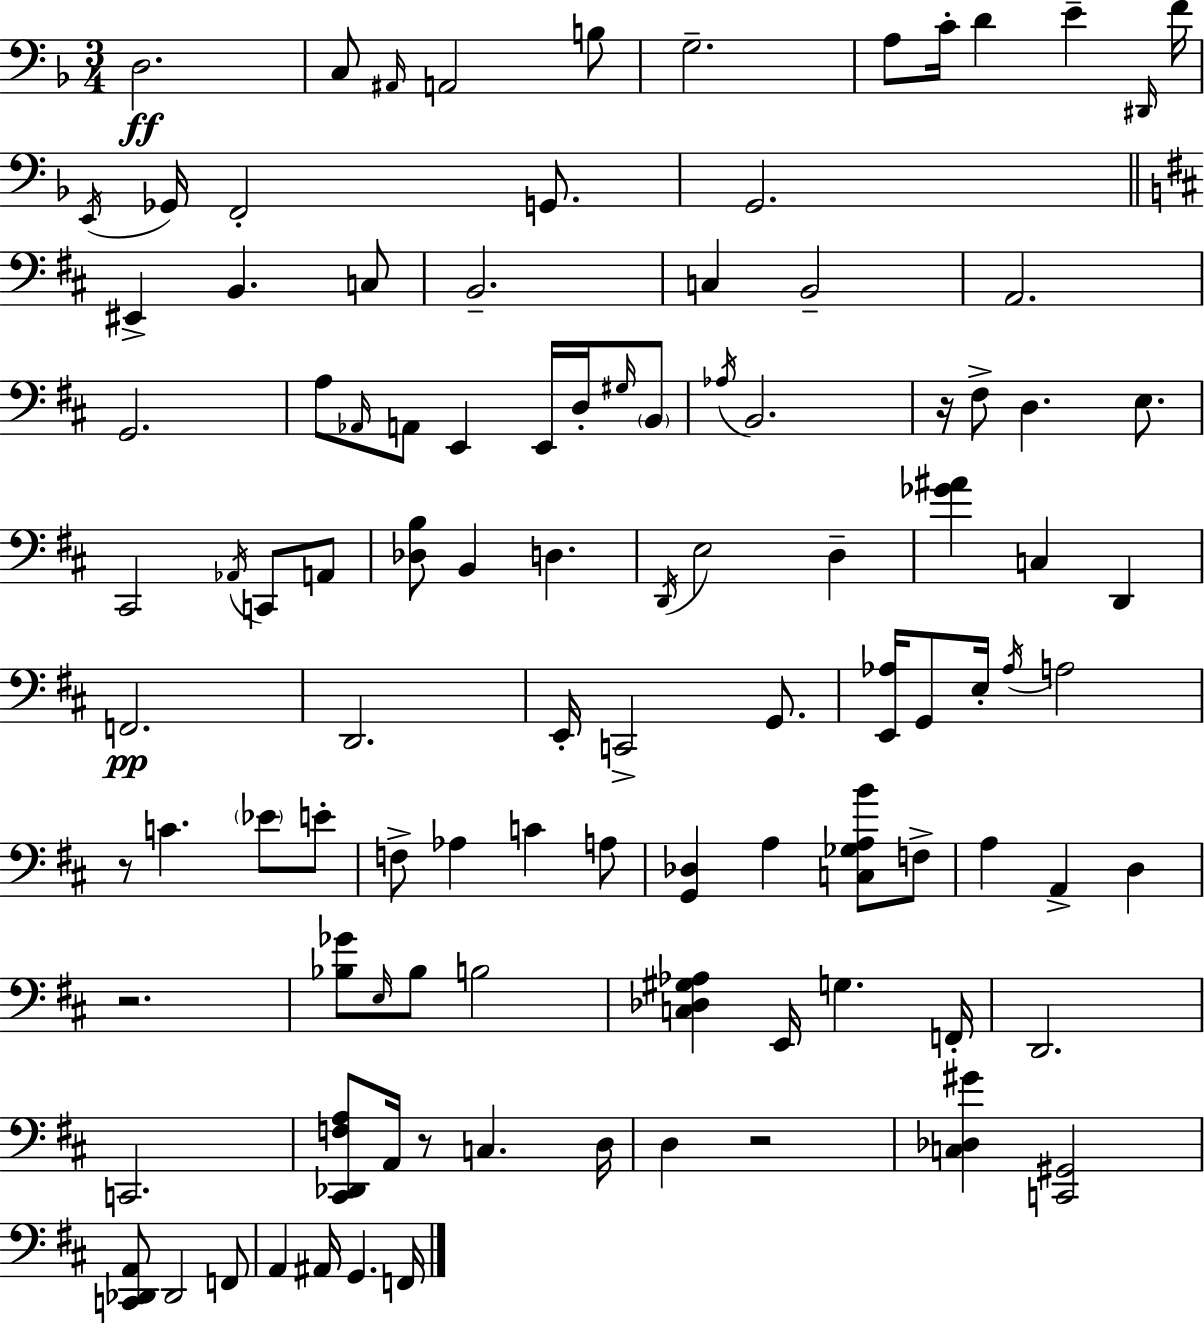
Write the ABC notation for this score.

X:1
T:
M:3/4
L:1/8
K:F clef=bass
!ff!D,6 | C, {^A,,/2} =A,,4 =B, | !tenuto!G,6 | A, .C/2 D2 !tenuto!E2 {^D,,/2} F/2 |
{/E,,/2} _G,,/2 .F,,4 =G,,3/2 | G,,6 ||
K:Bm clef=bass
!accent!^E,,2 B,,3 =C, | !tenuto!B,,6 | =C,2 !tenuto!B,,4 | A,,6 |
G,,6 | A, {_A,,/2} =A,, E,,2 E,,/2 .D,/2 {^G,/2} B,, | {/_A,/2} B,,6 | z/2 !accent!F, D,3 E,3/2 |
C,,4 {/_A,,/2} =C,, =A,, | [_D,B,] B,,2 =D,3 | {/D,,/2} E,4 !tenuto!D,2 | [_G^A]2 =C,2 D,,2 |
!pp!=F,,6 | D,,6 | .E,,/2 !accent!=C,,4 G,,3/2 | [E,,_A,]/2 G,, .E,/2 {/_A,/2} =A,4 |
z =C3 _E .=E | !accent!=F, _A,2 =C2 =A, | [G,,_D,]2 A,2 [=C,_G,A,B] !accent!=F, | A,2 !accent!A,,2 D,2 |
z6 | [_B,_G] {E,/2} _B, =B,4 | [=C,_D,^G,_A,]2 E,,/2 =G,3 .=F,,/2 | D,,6 |
=C,,6 | [C,,_D,,=F,A,] A,,/2 z =C,3 =D,/2 | D,2 z4 | [=C,_D,^G]2 [=C,,^G,,]4 |
[=C,,_D,,A,,] _D,,4 =F,, | A,,2 ^A,,/2 G,,3 =F,,/2 |]